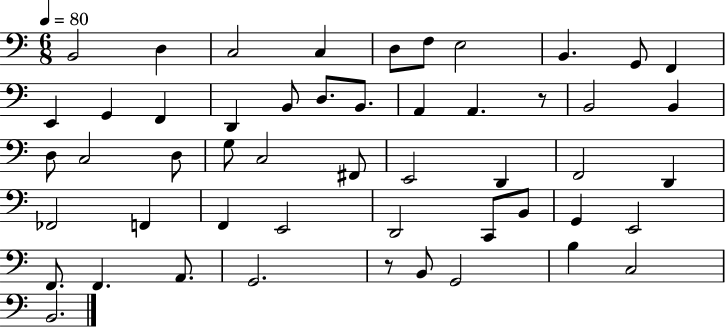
{
  \clef bass
  \numericTimeSignature
  \time 6/8
  \key c \major
  \tempo 4 = 80
  b,2 d4 | c2 c4 | d8 f8 e2 | b,4. g,8 f,4 | \break e,4 g,4 f,4 | d,4 b,8 d8. b,8. | a,4 a,4. r8 | b,2 b,4 | \break d8 c2 d8 | g8 c2 fis,8 | e,2 d,4 | f,2 d,4 | \break fes,2 f,4 | f,4 e,2 | d,2 c,8 b,8 | g,4 e,2 | \break f,8. f,4. a,8. | g,2. | r8 b,8 g,2 | b4 c2 | \break b,2. | \bar "|."
}